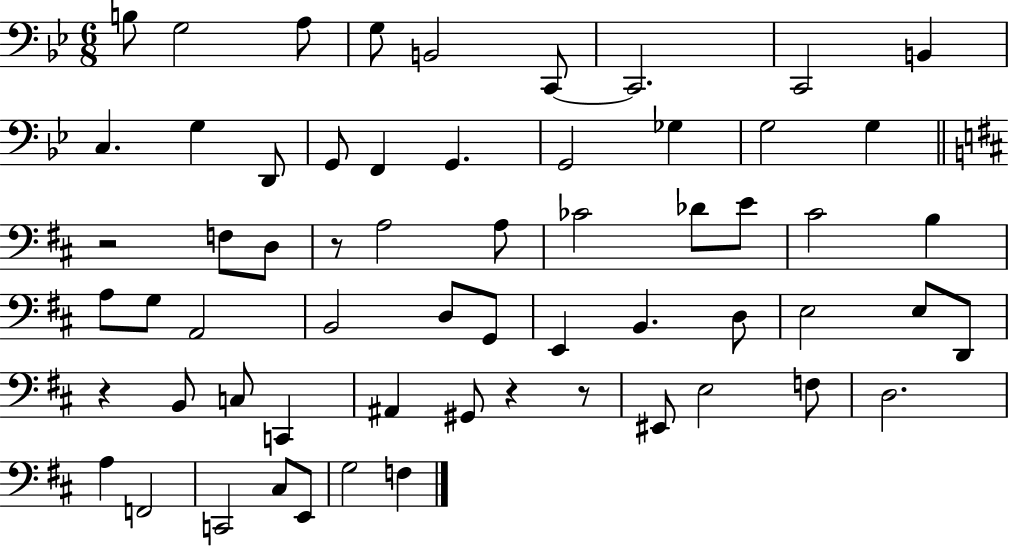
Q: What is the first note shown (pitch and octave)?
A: B3